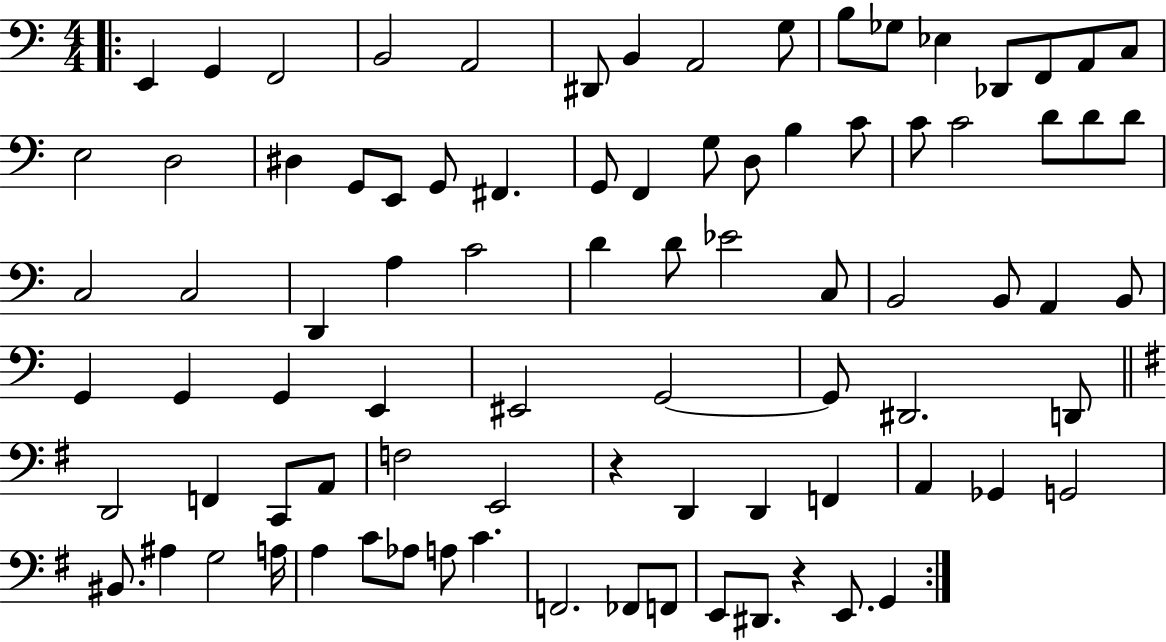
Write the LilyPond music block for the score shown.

{
  \clef bass
  \numericTimeSignature
  \time 4/4
  \key c \major
  \repeat volta 2 { \bar ".|:" e,4 g,4 f,2 | b,2 a,2 | dis,8 b,4 a,2 g8 | b8 ges8 ees4 des,8 f,8 a,8 c8 | \break e2 d2 | dis4 g,8 e,8 g,8 fis,4. | g,8 f,4 g8 d8 b4 c'8 | c'8 c'2 d'8 d'8 d'8 | \break c2 c2 | d,4 a4 c'2 | d'4 d'8 ees'2 c8 | b,2 b,8 a,4 b,8 | \break g,4 g,4 g,4 e,4 | eis,2 g,2~ | g,8 dis,2. d,8 | \bar "||" \break \key g \major d,2 f,4 c,8 a,8 | f2 e,2 | r4 d,4 d,4 f,4 | a,4 ges,4 g,2 | \break bis,8. ais4 g2 a16 | a4 c'8 aes8 a8 c'4. | f,2. fes,8 f,8 | e,8 dis,8. r4 e,8. g,4 | \break }
}